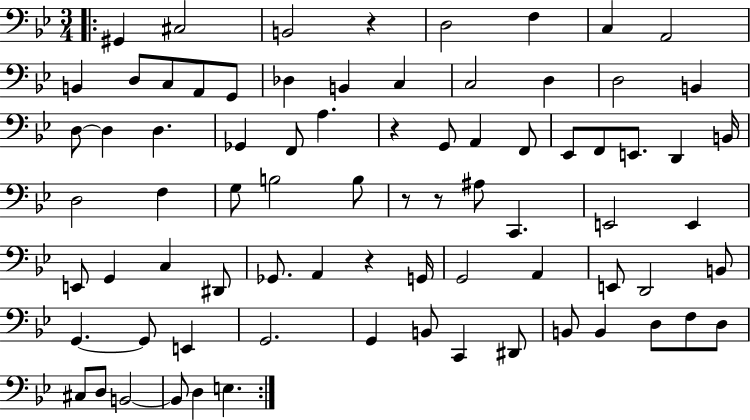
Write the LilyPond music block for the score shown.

{
  \clef bass
  \numericTimeSignature
  \time 3/4
  \key bes \major
  \repeat volta 2 { \bar ".|:" gis,4 cis2 | b,2 r4 | d2 f4 | c4 a,2 | \break b,4 d8 c8 a,8 g,8 | des4 b,4 c4 | c2 d4 | d2 b,4 | \break d8~ d4 d4. | ges,4 f,8 a4. | r4 g,8 a,4 f,8 | ees,8 f,8 e,8. d,4 b,16 | \break d2 f4 | g8 b2 b8 | r8 r8 ais8 c,4. | e,2 e,4 | \break e,8 g,4 c4 dis,8 | ges,8. a,4 r4 g,16 | g,2 a,4 | e,8 d,2 b,8 | \break g,4.~ g,8 e,4 | g,2. | g,4 b,8 c,4 dis,8 | b,8 b,4 d8 f8 d8 | \break cis8 d8 b,2~ | b,8 d4 e4. | }
}